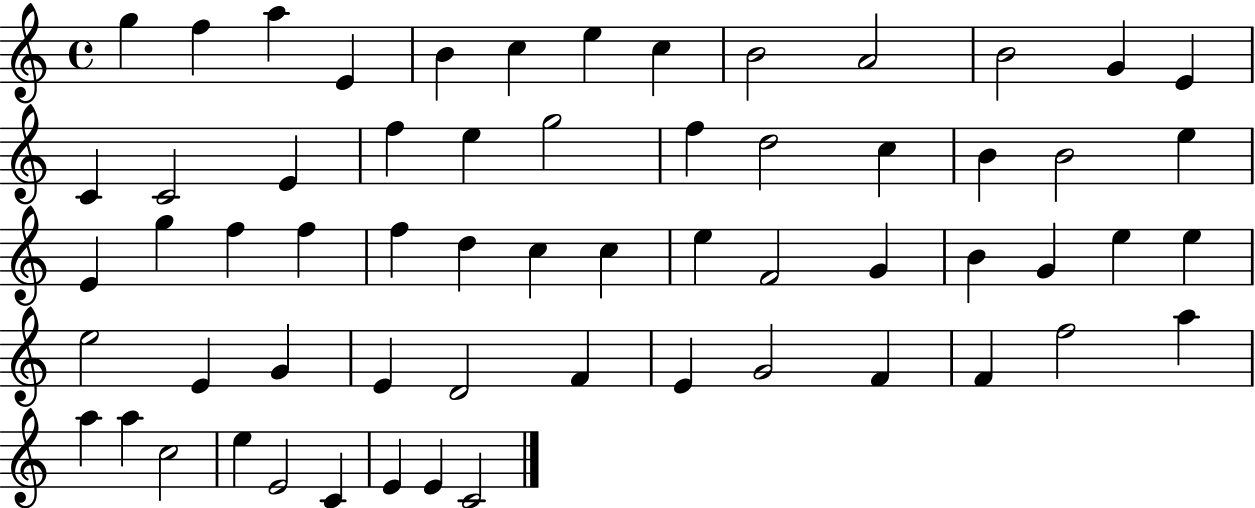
G5/q F5/q A5/q E4/q B4/q C5/q E5/q C5/q B4/h A4/h B4/h G4/q E4/q C4/q C4/h E4/q F5/q E5/q G5/h F5/q D5/h C5/q B4/q B4/h E5/q E4/q G5/q F5/q F5/q F5/q D5/q C5/q C5/q E5/q F4/h G4/q B4/q G4/q E5/q E5/q E5/h E4/q G4/q E4/q D4/h F4/q E4/q G4/h F4/q F4/q F5/h A5/q A5/q A5/q C5/h E5/q E4/h C4/q E4/q E4/q C4/h